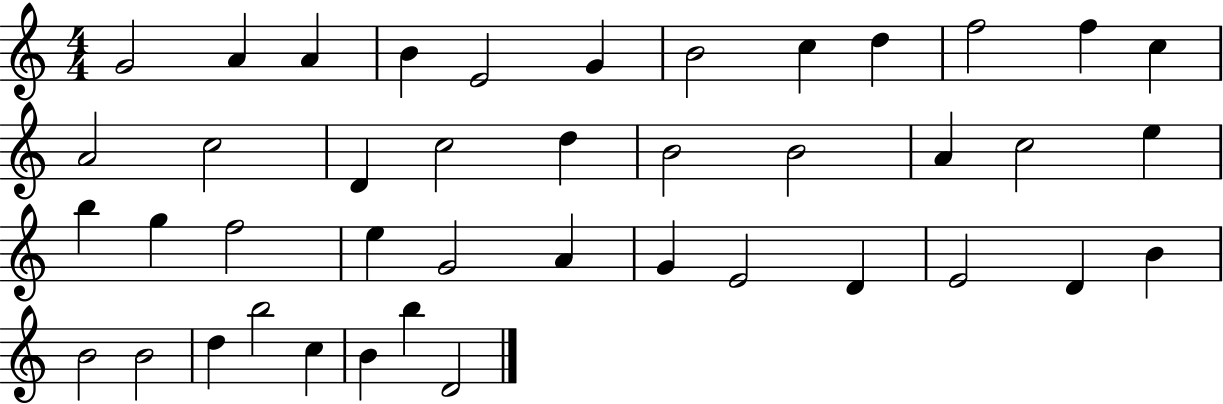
X:1
T:
M:4/4
L:1/8
K:C
G4 A2 A2 | B2 E4 G2 | B4 c2 d2 | f4 f2 c2 |
A4 c4 | D2 c4 d2 | B4 B4 | A2 c4 e2 |
b2 g2 f4 | e2 G4 A2 | G2 E4 D2 | E4 D2 B2 |
B4 B4 | d2 b4 c2 | B2 b2 D4 |]